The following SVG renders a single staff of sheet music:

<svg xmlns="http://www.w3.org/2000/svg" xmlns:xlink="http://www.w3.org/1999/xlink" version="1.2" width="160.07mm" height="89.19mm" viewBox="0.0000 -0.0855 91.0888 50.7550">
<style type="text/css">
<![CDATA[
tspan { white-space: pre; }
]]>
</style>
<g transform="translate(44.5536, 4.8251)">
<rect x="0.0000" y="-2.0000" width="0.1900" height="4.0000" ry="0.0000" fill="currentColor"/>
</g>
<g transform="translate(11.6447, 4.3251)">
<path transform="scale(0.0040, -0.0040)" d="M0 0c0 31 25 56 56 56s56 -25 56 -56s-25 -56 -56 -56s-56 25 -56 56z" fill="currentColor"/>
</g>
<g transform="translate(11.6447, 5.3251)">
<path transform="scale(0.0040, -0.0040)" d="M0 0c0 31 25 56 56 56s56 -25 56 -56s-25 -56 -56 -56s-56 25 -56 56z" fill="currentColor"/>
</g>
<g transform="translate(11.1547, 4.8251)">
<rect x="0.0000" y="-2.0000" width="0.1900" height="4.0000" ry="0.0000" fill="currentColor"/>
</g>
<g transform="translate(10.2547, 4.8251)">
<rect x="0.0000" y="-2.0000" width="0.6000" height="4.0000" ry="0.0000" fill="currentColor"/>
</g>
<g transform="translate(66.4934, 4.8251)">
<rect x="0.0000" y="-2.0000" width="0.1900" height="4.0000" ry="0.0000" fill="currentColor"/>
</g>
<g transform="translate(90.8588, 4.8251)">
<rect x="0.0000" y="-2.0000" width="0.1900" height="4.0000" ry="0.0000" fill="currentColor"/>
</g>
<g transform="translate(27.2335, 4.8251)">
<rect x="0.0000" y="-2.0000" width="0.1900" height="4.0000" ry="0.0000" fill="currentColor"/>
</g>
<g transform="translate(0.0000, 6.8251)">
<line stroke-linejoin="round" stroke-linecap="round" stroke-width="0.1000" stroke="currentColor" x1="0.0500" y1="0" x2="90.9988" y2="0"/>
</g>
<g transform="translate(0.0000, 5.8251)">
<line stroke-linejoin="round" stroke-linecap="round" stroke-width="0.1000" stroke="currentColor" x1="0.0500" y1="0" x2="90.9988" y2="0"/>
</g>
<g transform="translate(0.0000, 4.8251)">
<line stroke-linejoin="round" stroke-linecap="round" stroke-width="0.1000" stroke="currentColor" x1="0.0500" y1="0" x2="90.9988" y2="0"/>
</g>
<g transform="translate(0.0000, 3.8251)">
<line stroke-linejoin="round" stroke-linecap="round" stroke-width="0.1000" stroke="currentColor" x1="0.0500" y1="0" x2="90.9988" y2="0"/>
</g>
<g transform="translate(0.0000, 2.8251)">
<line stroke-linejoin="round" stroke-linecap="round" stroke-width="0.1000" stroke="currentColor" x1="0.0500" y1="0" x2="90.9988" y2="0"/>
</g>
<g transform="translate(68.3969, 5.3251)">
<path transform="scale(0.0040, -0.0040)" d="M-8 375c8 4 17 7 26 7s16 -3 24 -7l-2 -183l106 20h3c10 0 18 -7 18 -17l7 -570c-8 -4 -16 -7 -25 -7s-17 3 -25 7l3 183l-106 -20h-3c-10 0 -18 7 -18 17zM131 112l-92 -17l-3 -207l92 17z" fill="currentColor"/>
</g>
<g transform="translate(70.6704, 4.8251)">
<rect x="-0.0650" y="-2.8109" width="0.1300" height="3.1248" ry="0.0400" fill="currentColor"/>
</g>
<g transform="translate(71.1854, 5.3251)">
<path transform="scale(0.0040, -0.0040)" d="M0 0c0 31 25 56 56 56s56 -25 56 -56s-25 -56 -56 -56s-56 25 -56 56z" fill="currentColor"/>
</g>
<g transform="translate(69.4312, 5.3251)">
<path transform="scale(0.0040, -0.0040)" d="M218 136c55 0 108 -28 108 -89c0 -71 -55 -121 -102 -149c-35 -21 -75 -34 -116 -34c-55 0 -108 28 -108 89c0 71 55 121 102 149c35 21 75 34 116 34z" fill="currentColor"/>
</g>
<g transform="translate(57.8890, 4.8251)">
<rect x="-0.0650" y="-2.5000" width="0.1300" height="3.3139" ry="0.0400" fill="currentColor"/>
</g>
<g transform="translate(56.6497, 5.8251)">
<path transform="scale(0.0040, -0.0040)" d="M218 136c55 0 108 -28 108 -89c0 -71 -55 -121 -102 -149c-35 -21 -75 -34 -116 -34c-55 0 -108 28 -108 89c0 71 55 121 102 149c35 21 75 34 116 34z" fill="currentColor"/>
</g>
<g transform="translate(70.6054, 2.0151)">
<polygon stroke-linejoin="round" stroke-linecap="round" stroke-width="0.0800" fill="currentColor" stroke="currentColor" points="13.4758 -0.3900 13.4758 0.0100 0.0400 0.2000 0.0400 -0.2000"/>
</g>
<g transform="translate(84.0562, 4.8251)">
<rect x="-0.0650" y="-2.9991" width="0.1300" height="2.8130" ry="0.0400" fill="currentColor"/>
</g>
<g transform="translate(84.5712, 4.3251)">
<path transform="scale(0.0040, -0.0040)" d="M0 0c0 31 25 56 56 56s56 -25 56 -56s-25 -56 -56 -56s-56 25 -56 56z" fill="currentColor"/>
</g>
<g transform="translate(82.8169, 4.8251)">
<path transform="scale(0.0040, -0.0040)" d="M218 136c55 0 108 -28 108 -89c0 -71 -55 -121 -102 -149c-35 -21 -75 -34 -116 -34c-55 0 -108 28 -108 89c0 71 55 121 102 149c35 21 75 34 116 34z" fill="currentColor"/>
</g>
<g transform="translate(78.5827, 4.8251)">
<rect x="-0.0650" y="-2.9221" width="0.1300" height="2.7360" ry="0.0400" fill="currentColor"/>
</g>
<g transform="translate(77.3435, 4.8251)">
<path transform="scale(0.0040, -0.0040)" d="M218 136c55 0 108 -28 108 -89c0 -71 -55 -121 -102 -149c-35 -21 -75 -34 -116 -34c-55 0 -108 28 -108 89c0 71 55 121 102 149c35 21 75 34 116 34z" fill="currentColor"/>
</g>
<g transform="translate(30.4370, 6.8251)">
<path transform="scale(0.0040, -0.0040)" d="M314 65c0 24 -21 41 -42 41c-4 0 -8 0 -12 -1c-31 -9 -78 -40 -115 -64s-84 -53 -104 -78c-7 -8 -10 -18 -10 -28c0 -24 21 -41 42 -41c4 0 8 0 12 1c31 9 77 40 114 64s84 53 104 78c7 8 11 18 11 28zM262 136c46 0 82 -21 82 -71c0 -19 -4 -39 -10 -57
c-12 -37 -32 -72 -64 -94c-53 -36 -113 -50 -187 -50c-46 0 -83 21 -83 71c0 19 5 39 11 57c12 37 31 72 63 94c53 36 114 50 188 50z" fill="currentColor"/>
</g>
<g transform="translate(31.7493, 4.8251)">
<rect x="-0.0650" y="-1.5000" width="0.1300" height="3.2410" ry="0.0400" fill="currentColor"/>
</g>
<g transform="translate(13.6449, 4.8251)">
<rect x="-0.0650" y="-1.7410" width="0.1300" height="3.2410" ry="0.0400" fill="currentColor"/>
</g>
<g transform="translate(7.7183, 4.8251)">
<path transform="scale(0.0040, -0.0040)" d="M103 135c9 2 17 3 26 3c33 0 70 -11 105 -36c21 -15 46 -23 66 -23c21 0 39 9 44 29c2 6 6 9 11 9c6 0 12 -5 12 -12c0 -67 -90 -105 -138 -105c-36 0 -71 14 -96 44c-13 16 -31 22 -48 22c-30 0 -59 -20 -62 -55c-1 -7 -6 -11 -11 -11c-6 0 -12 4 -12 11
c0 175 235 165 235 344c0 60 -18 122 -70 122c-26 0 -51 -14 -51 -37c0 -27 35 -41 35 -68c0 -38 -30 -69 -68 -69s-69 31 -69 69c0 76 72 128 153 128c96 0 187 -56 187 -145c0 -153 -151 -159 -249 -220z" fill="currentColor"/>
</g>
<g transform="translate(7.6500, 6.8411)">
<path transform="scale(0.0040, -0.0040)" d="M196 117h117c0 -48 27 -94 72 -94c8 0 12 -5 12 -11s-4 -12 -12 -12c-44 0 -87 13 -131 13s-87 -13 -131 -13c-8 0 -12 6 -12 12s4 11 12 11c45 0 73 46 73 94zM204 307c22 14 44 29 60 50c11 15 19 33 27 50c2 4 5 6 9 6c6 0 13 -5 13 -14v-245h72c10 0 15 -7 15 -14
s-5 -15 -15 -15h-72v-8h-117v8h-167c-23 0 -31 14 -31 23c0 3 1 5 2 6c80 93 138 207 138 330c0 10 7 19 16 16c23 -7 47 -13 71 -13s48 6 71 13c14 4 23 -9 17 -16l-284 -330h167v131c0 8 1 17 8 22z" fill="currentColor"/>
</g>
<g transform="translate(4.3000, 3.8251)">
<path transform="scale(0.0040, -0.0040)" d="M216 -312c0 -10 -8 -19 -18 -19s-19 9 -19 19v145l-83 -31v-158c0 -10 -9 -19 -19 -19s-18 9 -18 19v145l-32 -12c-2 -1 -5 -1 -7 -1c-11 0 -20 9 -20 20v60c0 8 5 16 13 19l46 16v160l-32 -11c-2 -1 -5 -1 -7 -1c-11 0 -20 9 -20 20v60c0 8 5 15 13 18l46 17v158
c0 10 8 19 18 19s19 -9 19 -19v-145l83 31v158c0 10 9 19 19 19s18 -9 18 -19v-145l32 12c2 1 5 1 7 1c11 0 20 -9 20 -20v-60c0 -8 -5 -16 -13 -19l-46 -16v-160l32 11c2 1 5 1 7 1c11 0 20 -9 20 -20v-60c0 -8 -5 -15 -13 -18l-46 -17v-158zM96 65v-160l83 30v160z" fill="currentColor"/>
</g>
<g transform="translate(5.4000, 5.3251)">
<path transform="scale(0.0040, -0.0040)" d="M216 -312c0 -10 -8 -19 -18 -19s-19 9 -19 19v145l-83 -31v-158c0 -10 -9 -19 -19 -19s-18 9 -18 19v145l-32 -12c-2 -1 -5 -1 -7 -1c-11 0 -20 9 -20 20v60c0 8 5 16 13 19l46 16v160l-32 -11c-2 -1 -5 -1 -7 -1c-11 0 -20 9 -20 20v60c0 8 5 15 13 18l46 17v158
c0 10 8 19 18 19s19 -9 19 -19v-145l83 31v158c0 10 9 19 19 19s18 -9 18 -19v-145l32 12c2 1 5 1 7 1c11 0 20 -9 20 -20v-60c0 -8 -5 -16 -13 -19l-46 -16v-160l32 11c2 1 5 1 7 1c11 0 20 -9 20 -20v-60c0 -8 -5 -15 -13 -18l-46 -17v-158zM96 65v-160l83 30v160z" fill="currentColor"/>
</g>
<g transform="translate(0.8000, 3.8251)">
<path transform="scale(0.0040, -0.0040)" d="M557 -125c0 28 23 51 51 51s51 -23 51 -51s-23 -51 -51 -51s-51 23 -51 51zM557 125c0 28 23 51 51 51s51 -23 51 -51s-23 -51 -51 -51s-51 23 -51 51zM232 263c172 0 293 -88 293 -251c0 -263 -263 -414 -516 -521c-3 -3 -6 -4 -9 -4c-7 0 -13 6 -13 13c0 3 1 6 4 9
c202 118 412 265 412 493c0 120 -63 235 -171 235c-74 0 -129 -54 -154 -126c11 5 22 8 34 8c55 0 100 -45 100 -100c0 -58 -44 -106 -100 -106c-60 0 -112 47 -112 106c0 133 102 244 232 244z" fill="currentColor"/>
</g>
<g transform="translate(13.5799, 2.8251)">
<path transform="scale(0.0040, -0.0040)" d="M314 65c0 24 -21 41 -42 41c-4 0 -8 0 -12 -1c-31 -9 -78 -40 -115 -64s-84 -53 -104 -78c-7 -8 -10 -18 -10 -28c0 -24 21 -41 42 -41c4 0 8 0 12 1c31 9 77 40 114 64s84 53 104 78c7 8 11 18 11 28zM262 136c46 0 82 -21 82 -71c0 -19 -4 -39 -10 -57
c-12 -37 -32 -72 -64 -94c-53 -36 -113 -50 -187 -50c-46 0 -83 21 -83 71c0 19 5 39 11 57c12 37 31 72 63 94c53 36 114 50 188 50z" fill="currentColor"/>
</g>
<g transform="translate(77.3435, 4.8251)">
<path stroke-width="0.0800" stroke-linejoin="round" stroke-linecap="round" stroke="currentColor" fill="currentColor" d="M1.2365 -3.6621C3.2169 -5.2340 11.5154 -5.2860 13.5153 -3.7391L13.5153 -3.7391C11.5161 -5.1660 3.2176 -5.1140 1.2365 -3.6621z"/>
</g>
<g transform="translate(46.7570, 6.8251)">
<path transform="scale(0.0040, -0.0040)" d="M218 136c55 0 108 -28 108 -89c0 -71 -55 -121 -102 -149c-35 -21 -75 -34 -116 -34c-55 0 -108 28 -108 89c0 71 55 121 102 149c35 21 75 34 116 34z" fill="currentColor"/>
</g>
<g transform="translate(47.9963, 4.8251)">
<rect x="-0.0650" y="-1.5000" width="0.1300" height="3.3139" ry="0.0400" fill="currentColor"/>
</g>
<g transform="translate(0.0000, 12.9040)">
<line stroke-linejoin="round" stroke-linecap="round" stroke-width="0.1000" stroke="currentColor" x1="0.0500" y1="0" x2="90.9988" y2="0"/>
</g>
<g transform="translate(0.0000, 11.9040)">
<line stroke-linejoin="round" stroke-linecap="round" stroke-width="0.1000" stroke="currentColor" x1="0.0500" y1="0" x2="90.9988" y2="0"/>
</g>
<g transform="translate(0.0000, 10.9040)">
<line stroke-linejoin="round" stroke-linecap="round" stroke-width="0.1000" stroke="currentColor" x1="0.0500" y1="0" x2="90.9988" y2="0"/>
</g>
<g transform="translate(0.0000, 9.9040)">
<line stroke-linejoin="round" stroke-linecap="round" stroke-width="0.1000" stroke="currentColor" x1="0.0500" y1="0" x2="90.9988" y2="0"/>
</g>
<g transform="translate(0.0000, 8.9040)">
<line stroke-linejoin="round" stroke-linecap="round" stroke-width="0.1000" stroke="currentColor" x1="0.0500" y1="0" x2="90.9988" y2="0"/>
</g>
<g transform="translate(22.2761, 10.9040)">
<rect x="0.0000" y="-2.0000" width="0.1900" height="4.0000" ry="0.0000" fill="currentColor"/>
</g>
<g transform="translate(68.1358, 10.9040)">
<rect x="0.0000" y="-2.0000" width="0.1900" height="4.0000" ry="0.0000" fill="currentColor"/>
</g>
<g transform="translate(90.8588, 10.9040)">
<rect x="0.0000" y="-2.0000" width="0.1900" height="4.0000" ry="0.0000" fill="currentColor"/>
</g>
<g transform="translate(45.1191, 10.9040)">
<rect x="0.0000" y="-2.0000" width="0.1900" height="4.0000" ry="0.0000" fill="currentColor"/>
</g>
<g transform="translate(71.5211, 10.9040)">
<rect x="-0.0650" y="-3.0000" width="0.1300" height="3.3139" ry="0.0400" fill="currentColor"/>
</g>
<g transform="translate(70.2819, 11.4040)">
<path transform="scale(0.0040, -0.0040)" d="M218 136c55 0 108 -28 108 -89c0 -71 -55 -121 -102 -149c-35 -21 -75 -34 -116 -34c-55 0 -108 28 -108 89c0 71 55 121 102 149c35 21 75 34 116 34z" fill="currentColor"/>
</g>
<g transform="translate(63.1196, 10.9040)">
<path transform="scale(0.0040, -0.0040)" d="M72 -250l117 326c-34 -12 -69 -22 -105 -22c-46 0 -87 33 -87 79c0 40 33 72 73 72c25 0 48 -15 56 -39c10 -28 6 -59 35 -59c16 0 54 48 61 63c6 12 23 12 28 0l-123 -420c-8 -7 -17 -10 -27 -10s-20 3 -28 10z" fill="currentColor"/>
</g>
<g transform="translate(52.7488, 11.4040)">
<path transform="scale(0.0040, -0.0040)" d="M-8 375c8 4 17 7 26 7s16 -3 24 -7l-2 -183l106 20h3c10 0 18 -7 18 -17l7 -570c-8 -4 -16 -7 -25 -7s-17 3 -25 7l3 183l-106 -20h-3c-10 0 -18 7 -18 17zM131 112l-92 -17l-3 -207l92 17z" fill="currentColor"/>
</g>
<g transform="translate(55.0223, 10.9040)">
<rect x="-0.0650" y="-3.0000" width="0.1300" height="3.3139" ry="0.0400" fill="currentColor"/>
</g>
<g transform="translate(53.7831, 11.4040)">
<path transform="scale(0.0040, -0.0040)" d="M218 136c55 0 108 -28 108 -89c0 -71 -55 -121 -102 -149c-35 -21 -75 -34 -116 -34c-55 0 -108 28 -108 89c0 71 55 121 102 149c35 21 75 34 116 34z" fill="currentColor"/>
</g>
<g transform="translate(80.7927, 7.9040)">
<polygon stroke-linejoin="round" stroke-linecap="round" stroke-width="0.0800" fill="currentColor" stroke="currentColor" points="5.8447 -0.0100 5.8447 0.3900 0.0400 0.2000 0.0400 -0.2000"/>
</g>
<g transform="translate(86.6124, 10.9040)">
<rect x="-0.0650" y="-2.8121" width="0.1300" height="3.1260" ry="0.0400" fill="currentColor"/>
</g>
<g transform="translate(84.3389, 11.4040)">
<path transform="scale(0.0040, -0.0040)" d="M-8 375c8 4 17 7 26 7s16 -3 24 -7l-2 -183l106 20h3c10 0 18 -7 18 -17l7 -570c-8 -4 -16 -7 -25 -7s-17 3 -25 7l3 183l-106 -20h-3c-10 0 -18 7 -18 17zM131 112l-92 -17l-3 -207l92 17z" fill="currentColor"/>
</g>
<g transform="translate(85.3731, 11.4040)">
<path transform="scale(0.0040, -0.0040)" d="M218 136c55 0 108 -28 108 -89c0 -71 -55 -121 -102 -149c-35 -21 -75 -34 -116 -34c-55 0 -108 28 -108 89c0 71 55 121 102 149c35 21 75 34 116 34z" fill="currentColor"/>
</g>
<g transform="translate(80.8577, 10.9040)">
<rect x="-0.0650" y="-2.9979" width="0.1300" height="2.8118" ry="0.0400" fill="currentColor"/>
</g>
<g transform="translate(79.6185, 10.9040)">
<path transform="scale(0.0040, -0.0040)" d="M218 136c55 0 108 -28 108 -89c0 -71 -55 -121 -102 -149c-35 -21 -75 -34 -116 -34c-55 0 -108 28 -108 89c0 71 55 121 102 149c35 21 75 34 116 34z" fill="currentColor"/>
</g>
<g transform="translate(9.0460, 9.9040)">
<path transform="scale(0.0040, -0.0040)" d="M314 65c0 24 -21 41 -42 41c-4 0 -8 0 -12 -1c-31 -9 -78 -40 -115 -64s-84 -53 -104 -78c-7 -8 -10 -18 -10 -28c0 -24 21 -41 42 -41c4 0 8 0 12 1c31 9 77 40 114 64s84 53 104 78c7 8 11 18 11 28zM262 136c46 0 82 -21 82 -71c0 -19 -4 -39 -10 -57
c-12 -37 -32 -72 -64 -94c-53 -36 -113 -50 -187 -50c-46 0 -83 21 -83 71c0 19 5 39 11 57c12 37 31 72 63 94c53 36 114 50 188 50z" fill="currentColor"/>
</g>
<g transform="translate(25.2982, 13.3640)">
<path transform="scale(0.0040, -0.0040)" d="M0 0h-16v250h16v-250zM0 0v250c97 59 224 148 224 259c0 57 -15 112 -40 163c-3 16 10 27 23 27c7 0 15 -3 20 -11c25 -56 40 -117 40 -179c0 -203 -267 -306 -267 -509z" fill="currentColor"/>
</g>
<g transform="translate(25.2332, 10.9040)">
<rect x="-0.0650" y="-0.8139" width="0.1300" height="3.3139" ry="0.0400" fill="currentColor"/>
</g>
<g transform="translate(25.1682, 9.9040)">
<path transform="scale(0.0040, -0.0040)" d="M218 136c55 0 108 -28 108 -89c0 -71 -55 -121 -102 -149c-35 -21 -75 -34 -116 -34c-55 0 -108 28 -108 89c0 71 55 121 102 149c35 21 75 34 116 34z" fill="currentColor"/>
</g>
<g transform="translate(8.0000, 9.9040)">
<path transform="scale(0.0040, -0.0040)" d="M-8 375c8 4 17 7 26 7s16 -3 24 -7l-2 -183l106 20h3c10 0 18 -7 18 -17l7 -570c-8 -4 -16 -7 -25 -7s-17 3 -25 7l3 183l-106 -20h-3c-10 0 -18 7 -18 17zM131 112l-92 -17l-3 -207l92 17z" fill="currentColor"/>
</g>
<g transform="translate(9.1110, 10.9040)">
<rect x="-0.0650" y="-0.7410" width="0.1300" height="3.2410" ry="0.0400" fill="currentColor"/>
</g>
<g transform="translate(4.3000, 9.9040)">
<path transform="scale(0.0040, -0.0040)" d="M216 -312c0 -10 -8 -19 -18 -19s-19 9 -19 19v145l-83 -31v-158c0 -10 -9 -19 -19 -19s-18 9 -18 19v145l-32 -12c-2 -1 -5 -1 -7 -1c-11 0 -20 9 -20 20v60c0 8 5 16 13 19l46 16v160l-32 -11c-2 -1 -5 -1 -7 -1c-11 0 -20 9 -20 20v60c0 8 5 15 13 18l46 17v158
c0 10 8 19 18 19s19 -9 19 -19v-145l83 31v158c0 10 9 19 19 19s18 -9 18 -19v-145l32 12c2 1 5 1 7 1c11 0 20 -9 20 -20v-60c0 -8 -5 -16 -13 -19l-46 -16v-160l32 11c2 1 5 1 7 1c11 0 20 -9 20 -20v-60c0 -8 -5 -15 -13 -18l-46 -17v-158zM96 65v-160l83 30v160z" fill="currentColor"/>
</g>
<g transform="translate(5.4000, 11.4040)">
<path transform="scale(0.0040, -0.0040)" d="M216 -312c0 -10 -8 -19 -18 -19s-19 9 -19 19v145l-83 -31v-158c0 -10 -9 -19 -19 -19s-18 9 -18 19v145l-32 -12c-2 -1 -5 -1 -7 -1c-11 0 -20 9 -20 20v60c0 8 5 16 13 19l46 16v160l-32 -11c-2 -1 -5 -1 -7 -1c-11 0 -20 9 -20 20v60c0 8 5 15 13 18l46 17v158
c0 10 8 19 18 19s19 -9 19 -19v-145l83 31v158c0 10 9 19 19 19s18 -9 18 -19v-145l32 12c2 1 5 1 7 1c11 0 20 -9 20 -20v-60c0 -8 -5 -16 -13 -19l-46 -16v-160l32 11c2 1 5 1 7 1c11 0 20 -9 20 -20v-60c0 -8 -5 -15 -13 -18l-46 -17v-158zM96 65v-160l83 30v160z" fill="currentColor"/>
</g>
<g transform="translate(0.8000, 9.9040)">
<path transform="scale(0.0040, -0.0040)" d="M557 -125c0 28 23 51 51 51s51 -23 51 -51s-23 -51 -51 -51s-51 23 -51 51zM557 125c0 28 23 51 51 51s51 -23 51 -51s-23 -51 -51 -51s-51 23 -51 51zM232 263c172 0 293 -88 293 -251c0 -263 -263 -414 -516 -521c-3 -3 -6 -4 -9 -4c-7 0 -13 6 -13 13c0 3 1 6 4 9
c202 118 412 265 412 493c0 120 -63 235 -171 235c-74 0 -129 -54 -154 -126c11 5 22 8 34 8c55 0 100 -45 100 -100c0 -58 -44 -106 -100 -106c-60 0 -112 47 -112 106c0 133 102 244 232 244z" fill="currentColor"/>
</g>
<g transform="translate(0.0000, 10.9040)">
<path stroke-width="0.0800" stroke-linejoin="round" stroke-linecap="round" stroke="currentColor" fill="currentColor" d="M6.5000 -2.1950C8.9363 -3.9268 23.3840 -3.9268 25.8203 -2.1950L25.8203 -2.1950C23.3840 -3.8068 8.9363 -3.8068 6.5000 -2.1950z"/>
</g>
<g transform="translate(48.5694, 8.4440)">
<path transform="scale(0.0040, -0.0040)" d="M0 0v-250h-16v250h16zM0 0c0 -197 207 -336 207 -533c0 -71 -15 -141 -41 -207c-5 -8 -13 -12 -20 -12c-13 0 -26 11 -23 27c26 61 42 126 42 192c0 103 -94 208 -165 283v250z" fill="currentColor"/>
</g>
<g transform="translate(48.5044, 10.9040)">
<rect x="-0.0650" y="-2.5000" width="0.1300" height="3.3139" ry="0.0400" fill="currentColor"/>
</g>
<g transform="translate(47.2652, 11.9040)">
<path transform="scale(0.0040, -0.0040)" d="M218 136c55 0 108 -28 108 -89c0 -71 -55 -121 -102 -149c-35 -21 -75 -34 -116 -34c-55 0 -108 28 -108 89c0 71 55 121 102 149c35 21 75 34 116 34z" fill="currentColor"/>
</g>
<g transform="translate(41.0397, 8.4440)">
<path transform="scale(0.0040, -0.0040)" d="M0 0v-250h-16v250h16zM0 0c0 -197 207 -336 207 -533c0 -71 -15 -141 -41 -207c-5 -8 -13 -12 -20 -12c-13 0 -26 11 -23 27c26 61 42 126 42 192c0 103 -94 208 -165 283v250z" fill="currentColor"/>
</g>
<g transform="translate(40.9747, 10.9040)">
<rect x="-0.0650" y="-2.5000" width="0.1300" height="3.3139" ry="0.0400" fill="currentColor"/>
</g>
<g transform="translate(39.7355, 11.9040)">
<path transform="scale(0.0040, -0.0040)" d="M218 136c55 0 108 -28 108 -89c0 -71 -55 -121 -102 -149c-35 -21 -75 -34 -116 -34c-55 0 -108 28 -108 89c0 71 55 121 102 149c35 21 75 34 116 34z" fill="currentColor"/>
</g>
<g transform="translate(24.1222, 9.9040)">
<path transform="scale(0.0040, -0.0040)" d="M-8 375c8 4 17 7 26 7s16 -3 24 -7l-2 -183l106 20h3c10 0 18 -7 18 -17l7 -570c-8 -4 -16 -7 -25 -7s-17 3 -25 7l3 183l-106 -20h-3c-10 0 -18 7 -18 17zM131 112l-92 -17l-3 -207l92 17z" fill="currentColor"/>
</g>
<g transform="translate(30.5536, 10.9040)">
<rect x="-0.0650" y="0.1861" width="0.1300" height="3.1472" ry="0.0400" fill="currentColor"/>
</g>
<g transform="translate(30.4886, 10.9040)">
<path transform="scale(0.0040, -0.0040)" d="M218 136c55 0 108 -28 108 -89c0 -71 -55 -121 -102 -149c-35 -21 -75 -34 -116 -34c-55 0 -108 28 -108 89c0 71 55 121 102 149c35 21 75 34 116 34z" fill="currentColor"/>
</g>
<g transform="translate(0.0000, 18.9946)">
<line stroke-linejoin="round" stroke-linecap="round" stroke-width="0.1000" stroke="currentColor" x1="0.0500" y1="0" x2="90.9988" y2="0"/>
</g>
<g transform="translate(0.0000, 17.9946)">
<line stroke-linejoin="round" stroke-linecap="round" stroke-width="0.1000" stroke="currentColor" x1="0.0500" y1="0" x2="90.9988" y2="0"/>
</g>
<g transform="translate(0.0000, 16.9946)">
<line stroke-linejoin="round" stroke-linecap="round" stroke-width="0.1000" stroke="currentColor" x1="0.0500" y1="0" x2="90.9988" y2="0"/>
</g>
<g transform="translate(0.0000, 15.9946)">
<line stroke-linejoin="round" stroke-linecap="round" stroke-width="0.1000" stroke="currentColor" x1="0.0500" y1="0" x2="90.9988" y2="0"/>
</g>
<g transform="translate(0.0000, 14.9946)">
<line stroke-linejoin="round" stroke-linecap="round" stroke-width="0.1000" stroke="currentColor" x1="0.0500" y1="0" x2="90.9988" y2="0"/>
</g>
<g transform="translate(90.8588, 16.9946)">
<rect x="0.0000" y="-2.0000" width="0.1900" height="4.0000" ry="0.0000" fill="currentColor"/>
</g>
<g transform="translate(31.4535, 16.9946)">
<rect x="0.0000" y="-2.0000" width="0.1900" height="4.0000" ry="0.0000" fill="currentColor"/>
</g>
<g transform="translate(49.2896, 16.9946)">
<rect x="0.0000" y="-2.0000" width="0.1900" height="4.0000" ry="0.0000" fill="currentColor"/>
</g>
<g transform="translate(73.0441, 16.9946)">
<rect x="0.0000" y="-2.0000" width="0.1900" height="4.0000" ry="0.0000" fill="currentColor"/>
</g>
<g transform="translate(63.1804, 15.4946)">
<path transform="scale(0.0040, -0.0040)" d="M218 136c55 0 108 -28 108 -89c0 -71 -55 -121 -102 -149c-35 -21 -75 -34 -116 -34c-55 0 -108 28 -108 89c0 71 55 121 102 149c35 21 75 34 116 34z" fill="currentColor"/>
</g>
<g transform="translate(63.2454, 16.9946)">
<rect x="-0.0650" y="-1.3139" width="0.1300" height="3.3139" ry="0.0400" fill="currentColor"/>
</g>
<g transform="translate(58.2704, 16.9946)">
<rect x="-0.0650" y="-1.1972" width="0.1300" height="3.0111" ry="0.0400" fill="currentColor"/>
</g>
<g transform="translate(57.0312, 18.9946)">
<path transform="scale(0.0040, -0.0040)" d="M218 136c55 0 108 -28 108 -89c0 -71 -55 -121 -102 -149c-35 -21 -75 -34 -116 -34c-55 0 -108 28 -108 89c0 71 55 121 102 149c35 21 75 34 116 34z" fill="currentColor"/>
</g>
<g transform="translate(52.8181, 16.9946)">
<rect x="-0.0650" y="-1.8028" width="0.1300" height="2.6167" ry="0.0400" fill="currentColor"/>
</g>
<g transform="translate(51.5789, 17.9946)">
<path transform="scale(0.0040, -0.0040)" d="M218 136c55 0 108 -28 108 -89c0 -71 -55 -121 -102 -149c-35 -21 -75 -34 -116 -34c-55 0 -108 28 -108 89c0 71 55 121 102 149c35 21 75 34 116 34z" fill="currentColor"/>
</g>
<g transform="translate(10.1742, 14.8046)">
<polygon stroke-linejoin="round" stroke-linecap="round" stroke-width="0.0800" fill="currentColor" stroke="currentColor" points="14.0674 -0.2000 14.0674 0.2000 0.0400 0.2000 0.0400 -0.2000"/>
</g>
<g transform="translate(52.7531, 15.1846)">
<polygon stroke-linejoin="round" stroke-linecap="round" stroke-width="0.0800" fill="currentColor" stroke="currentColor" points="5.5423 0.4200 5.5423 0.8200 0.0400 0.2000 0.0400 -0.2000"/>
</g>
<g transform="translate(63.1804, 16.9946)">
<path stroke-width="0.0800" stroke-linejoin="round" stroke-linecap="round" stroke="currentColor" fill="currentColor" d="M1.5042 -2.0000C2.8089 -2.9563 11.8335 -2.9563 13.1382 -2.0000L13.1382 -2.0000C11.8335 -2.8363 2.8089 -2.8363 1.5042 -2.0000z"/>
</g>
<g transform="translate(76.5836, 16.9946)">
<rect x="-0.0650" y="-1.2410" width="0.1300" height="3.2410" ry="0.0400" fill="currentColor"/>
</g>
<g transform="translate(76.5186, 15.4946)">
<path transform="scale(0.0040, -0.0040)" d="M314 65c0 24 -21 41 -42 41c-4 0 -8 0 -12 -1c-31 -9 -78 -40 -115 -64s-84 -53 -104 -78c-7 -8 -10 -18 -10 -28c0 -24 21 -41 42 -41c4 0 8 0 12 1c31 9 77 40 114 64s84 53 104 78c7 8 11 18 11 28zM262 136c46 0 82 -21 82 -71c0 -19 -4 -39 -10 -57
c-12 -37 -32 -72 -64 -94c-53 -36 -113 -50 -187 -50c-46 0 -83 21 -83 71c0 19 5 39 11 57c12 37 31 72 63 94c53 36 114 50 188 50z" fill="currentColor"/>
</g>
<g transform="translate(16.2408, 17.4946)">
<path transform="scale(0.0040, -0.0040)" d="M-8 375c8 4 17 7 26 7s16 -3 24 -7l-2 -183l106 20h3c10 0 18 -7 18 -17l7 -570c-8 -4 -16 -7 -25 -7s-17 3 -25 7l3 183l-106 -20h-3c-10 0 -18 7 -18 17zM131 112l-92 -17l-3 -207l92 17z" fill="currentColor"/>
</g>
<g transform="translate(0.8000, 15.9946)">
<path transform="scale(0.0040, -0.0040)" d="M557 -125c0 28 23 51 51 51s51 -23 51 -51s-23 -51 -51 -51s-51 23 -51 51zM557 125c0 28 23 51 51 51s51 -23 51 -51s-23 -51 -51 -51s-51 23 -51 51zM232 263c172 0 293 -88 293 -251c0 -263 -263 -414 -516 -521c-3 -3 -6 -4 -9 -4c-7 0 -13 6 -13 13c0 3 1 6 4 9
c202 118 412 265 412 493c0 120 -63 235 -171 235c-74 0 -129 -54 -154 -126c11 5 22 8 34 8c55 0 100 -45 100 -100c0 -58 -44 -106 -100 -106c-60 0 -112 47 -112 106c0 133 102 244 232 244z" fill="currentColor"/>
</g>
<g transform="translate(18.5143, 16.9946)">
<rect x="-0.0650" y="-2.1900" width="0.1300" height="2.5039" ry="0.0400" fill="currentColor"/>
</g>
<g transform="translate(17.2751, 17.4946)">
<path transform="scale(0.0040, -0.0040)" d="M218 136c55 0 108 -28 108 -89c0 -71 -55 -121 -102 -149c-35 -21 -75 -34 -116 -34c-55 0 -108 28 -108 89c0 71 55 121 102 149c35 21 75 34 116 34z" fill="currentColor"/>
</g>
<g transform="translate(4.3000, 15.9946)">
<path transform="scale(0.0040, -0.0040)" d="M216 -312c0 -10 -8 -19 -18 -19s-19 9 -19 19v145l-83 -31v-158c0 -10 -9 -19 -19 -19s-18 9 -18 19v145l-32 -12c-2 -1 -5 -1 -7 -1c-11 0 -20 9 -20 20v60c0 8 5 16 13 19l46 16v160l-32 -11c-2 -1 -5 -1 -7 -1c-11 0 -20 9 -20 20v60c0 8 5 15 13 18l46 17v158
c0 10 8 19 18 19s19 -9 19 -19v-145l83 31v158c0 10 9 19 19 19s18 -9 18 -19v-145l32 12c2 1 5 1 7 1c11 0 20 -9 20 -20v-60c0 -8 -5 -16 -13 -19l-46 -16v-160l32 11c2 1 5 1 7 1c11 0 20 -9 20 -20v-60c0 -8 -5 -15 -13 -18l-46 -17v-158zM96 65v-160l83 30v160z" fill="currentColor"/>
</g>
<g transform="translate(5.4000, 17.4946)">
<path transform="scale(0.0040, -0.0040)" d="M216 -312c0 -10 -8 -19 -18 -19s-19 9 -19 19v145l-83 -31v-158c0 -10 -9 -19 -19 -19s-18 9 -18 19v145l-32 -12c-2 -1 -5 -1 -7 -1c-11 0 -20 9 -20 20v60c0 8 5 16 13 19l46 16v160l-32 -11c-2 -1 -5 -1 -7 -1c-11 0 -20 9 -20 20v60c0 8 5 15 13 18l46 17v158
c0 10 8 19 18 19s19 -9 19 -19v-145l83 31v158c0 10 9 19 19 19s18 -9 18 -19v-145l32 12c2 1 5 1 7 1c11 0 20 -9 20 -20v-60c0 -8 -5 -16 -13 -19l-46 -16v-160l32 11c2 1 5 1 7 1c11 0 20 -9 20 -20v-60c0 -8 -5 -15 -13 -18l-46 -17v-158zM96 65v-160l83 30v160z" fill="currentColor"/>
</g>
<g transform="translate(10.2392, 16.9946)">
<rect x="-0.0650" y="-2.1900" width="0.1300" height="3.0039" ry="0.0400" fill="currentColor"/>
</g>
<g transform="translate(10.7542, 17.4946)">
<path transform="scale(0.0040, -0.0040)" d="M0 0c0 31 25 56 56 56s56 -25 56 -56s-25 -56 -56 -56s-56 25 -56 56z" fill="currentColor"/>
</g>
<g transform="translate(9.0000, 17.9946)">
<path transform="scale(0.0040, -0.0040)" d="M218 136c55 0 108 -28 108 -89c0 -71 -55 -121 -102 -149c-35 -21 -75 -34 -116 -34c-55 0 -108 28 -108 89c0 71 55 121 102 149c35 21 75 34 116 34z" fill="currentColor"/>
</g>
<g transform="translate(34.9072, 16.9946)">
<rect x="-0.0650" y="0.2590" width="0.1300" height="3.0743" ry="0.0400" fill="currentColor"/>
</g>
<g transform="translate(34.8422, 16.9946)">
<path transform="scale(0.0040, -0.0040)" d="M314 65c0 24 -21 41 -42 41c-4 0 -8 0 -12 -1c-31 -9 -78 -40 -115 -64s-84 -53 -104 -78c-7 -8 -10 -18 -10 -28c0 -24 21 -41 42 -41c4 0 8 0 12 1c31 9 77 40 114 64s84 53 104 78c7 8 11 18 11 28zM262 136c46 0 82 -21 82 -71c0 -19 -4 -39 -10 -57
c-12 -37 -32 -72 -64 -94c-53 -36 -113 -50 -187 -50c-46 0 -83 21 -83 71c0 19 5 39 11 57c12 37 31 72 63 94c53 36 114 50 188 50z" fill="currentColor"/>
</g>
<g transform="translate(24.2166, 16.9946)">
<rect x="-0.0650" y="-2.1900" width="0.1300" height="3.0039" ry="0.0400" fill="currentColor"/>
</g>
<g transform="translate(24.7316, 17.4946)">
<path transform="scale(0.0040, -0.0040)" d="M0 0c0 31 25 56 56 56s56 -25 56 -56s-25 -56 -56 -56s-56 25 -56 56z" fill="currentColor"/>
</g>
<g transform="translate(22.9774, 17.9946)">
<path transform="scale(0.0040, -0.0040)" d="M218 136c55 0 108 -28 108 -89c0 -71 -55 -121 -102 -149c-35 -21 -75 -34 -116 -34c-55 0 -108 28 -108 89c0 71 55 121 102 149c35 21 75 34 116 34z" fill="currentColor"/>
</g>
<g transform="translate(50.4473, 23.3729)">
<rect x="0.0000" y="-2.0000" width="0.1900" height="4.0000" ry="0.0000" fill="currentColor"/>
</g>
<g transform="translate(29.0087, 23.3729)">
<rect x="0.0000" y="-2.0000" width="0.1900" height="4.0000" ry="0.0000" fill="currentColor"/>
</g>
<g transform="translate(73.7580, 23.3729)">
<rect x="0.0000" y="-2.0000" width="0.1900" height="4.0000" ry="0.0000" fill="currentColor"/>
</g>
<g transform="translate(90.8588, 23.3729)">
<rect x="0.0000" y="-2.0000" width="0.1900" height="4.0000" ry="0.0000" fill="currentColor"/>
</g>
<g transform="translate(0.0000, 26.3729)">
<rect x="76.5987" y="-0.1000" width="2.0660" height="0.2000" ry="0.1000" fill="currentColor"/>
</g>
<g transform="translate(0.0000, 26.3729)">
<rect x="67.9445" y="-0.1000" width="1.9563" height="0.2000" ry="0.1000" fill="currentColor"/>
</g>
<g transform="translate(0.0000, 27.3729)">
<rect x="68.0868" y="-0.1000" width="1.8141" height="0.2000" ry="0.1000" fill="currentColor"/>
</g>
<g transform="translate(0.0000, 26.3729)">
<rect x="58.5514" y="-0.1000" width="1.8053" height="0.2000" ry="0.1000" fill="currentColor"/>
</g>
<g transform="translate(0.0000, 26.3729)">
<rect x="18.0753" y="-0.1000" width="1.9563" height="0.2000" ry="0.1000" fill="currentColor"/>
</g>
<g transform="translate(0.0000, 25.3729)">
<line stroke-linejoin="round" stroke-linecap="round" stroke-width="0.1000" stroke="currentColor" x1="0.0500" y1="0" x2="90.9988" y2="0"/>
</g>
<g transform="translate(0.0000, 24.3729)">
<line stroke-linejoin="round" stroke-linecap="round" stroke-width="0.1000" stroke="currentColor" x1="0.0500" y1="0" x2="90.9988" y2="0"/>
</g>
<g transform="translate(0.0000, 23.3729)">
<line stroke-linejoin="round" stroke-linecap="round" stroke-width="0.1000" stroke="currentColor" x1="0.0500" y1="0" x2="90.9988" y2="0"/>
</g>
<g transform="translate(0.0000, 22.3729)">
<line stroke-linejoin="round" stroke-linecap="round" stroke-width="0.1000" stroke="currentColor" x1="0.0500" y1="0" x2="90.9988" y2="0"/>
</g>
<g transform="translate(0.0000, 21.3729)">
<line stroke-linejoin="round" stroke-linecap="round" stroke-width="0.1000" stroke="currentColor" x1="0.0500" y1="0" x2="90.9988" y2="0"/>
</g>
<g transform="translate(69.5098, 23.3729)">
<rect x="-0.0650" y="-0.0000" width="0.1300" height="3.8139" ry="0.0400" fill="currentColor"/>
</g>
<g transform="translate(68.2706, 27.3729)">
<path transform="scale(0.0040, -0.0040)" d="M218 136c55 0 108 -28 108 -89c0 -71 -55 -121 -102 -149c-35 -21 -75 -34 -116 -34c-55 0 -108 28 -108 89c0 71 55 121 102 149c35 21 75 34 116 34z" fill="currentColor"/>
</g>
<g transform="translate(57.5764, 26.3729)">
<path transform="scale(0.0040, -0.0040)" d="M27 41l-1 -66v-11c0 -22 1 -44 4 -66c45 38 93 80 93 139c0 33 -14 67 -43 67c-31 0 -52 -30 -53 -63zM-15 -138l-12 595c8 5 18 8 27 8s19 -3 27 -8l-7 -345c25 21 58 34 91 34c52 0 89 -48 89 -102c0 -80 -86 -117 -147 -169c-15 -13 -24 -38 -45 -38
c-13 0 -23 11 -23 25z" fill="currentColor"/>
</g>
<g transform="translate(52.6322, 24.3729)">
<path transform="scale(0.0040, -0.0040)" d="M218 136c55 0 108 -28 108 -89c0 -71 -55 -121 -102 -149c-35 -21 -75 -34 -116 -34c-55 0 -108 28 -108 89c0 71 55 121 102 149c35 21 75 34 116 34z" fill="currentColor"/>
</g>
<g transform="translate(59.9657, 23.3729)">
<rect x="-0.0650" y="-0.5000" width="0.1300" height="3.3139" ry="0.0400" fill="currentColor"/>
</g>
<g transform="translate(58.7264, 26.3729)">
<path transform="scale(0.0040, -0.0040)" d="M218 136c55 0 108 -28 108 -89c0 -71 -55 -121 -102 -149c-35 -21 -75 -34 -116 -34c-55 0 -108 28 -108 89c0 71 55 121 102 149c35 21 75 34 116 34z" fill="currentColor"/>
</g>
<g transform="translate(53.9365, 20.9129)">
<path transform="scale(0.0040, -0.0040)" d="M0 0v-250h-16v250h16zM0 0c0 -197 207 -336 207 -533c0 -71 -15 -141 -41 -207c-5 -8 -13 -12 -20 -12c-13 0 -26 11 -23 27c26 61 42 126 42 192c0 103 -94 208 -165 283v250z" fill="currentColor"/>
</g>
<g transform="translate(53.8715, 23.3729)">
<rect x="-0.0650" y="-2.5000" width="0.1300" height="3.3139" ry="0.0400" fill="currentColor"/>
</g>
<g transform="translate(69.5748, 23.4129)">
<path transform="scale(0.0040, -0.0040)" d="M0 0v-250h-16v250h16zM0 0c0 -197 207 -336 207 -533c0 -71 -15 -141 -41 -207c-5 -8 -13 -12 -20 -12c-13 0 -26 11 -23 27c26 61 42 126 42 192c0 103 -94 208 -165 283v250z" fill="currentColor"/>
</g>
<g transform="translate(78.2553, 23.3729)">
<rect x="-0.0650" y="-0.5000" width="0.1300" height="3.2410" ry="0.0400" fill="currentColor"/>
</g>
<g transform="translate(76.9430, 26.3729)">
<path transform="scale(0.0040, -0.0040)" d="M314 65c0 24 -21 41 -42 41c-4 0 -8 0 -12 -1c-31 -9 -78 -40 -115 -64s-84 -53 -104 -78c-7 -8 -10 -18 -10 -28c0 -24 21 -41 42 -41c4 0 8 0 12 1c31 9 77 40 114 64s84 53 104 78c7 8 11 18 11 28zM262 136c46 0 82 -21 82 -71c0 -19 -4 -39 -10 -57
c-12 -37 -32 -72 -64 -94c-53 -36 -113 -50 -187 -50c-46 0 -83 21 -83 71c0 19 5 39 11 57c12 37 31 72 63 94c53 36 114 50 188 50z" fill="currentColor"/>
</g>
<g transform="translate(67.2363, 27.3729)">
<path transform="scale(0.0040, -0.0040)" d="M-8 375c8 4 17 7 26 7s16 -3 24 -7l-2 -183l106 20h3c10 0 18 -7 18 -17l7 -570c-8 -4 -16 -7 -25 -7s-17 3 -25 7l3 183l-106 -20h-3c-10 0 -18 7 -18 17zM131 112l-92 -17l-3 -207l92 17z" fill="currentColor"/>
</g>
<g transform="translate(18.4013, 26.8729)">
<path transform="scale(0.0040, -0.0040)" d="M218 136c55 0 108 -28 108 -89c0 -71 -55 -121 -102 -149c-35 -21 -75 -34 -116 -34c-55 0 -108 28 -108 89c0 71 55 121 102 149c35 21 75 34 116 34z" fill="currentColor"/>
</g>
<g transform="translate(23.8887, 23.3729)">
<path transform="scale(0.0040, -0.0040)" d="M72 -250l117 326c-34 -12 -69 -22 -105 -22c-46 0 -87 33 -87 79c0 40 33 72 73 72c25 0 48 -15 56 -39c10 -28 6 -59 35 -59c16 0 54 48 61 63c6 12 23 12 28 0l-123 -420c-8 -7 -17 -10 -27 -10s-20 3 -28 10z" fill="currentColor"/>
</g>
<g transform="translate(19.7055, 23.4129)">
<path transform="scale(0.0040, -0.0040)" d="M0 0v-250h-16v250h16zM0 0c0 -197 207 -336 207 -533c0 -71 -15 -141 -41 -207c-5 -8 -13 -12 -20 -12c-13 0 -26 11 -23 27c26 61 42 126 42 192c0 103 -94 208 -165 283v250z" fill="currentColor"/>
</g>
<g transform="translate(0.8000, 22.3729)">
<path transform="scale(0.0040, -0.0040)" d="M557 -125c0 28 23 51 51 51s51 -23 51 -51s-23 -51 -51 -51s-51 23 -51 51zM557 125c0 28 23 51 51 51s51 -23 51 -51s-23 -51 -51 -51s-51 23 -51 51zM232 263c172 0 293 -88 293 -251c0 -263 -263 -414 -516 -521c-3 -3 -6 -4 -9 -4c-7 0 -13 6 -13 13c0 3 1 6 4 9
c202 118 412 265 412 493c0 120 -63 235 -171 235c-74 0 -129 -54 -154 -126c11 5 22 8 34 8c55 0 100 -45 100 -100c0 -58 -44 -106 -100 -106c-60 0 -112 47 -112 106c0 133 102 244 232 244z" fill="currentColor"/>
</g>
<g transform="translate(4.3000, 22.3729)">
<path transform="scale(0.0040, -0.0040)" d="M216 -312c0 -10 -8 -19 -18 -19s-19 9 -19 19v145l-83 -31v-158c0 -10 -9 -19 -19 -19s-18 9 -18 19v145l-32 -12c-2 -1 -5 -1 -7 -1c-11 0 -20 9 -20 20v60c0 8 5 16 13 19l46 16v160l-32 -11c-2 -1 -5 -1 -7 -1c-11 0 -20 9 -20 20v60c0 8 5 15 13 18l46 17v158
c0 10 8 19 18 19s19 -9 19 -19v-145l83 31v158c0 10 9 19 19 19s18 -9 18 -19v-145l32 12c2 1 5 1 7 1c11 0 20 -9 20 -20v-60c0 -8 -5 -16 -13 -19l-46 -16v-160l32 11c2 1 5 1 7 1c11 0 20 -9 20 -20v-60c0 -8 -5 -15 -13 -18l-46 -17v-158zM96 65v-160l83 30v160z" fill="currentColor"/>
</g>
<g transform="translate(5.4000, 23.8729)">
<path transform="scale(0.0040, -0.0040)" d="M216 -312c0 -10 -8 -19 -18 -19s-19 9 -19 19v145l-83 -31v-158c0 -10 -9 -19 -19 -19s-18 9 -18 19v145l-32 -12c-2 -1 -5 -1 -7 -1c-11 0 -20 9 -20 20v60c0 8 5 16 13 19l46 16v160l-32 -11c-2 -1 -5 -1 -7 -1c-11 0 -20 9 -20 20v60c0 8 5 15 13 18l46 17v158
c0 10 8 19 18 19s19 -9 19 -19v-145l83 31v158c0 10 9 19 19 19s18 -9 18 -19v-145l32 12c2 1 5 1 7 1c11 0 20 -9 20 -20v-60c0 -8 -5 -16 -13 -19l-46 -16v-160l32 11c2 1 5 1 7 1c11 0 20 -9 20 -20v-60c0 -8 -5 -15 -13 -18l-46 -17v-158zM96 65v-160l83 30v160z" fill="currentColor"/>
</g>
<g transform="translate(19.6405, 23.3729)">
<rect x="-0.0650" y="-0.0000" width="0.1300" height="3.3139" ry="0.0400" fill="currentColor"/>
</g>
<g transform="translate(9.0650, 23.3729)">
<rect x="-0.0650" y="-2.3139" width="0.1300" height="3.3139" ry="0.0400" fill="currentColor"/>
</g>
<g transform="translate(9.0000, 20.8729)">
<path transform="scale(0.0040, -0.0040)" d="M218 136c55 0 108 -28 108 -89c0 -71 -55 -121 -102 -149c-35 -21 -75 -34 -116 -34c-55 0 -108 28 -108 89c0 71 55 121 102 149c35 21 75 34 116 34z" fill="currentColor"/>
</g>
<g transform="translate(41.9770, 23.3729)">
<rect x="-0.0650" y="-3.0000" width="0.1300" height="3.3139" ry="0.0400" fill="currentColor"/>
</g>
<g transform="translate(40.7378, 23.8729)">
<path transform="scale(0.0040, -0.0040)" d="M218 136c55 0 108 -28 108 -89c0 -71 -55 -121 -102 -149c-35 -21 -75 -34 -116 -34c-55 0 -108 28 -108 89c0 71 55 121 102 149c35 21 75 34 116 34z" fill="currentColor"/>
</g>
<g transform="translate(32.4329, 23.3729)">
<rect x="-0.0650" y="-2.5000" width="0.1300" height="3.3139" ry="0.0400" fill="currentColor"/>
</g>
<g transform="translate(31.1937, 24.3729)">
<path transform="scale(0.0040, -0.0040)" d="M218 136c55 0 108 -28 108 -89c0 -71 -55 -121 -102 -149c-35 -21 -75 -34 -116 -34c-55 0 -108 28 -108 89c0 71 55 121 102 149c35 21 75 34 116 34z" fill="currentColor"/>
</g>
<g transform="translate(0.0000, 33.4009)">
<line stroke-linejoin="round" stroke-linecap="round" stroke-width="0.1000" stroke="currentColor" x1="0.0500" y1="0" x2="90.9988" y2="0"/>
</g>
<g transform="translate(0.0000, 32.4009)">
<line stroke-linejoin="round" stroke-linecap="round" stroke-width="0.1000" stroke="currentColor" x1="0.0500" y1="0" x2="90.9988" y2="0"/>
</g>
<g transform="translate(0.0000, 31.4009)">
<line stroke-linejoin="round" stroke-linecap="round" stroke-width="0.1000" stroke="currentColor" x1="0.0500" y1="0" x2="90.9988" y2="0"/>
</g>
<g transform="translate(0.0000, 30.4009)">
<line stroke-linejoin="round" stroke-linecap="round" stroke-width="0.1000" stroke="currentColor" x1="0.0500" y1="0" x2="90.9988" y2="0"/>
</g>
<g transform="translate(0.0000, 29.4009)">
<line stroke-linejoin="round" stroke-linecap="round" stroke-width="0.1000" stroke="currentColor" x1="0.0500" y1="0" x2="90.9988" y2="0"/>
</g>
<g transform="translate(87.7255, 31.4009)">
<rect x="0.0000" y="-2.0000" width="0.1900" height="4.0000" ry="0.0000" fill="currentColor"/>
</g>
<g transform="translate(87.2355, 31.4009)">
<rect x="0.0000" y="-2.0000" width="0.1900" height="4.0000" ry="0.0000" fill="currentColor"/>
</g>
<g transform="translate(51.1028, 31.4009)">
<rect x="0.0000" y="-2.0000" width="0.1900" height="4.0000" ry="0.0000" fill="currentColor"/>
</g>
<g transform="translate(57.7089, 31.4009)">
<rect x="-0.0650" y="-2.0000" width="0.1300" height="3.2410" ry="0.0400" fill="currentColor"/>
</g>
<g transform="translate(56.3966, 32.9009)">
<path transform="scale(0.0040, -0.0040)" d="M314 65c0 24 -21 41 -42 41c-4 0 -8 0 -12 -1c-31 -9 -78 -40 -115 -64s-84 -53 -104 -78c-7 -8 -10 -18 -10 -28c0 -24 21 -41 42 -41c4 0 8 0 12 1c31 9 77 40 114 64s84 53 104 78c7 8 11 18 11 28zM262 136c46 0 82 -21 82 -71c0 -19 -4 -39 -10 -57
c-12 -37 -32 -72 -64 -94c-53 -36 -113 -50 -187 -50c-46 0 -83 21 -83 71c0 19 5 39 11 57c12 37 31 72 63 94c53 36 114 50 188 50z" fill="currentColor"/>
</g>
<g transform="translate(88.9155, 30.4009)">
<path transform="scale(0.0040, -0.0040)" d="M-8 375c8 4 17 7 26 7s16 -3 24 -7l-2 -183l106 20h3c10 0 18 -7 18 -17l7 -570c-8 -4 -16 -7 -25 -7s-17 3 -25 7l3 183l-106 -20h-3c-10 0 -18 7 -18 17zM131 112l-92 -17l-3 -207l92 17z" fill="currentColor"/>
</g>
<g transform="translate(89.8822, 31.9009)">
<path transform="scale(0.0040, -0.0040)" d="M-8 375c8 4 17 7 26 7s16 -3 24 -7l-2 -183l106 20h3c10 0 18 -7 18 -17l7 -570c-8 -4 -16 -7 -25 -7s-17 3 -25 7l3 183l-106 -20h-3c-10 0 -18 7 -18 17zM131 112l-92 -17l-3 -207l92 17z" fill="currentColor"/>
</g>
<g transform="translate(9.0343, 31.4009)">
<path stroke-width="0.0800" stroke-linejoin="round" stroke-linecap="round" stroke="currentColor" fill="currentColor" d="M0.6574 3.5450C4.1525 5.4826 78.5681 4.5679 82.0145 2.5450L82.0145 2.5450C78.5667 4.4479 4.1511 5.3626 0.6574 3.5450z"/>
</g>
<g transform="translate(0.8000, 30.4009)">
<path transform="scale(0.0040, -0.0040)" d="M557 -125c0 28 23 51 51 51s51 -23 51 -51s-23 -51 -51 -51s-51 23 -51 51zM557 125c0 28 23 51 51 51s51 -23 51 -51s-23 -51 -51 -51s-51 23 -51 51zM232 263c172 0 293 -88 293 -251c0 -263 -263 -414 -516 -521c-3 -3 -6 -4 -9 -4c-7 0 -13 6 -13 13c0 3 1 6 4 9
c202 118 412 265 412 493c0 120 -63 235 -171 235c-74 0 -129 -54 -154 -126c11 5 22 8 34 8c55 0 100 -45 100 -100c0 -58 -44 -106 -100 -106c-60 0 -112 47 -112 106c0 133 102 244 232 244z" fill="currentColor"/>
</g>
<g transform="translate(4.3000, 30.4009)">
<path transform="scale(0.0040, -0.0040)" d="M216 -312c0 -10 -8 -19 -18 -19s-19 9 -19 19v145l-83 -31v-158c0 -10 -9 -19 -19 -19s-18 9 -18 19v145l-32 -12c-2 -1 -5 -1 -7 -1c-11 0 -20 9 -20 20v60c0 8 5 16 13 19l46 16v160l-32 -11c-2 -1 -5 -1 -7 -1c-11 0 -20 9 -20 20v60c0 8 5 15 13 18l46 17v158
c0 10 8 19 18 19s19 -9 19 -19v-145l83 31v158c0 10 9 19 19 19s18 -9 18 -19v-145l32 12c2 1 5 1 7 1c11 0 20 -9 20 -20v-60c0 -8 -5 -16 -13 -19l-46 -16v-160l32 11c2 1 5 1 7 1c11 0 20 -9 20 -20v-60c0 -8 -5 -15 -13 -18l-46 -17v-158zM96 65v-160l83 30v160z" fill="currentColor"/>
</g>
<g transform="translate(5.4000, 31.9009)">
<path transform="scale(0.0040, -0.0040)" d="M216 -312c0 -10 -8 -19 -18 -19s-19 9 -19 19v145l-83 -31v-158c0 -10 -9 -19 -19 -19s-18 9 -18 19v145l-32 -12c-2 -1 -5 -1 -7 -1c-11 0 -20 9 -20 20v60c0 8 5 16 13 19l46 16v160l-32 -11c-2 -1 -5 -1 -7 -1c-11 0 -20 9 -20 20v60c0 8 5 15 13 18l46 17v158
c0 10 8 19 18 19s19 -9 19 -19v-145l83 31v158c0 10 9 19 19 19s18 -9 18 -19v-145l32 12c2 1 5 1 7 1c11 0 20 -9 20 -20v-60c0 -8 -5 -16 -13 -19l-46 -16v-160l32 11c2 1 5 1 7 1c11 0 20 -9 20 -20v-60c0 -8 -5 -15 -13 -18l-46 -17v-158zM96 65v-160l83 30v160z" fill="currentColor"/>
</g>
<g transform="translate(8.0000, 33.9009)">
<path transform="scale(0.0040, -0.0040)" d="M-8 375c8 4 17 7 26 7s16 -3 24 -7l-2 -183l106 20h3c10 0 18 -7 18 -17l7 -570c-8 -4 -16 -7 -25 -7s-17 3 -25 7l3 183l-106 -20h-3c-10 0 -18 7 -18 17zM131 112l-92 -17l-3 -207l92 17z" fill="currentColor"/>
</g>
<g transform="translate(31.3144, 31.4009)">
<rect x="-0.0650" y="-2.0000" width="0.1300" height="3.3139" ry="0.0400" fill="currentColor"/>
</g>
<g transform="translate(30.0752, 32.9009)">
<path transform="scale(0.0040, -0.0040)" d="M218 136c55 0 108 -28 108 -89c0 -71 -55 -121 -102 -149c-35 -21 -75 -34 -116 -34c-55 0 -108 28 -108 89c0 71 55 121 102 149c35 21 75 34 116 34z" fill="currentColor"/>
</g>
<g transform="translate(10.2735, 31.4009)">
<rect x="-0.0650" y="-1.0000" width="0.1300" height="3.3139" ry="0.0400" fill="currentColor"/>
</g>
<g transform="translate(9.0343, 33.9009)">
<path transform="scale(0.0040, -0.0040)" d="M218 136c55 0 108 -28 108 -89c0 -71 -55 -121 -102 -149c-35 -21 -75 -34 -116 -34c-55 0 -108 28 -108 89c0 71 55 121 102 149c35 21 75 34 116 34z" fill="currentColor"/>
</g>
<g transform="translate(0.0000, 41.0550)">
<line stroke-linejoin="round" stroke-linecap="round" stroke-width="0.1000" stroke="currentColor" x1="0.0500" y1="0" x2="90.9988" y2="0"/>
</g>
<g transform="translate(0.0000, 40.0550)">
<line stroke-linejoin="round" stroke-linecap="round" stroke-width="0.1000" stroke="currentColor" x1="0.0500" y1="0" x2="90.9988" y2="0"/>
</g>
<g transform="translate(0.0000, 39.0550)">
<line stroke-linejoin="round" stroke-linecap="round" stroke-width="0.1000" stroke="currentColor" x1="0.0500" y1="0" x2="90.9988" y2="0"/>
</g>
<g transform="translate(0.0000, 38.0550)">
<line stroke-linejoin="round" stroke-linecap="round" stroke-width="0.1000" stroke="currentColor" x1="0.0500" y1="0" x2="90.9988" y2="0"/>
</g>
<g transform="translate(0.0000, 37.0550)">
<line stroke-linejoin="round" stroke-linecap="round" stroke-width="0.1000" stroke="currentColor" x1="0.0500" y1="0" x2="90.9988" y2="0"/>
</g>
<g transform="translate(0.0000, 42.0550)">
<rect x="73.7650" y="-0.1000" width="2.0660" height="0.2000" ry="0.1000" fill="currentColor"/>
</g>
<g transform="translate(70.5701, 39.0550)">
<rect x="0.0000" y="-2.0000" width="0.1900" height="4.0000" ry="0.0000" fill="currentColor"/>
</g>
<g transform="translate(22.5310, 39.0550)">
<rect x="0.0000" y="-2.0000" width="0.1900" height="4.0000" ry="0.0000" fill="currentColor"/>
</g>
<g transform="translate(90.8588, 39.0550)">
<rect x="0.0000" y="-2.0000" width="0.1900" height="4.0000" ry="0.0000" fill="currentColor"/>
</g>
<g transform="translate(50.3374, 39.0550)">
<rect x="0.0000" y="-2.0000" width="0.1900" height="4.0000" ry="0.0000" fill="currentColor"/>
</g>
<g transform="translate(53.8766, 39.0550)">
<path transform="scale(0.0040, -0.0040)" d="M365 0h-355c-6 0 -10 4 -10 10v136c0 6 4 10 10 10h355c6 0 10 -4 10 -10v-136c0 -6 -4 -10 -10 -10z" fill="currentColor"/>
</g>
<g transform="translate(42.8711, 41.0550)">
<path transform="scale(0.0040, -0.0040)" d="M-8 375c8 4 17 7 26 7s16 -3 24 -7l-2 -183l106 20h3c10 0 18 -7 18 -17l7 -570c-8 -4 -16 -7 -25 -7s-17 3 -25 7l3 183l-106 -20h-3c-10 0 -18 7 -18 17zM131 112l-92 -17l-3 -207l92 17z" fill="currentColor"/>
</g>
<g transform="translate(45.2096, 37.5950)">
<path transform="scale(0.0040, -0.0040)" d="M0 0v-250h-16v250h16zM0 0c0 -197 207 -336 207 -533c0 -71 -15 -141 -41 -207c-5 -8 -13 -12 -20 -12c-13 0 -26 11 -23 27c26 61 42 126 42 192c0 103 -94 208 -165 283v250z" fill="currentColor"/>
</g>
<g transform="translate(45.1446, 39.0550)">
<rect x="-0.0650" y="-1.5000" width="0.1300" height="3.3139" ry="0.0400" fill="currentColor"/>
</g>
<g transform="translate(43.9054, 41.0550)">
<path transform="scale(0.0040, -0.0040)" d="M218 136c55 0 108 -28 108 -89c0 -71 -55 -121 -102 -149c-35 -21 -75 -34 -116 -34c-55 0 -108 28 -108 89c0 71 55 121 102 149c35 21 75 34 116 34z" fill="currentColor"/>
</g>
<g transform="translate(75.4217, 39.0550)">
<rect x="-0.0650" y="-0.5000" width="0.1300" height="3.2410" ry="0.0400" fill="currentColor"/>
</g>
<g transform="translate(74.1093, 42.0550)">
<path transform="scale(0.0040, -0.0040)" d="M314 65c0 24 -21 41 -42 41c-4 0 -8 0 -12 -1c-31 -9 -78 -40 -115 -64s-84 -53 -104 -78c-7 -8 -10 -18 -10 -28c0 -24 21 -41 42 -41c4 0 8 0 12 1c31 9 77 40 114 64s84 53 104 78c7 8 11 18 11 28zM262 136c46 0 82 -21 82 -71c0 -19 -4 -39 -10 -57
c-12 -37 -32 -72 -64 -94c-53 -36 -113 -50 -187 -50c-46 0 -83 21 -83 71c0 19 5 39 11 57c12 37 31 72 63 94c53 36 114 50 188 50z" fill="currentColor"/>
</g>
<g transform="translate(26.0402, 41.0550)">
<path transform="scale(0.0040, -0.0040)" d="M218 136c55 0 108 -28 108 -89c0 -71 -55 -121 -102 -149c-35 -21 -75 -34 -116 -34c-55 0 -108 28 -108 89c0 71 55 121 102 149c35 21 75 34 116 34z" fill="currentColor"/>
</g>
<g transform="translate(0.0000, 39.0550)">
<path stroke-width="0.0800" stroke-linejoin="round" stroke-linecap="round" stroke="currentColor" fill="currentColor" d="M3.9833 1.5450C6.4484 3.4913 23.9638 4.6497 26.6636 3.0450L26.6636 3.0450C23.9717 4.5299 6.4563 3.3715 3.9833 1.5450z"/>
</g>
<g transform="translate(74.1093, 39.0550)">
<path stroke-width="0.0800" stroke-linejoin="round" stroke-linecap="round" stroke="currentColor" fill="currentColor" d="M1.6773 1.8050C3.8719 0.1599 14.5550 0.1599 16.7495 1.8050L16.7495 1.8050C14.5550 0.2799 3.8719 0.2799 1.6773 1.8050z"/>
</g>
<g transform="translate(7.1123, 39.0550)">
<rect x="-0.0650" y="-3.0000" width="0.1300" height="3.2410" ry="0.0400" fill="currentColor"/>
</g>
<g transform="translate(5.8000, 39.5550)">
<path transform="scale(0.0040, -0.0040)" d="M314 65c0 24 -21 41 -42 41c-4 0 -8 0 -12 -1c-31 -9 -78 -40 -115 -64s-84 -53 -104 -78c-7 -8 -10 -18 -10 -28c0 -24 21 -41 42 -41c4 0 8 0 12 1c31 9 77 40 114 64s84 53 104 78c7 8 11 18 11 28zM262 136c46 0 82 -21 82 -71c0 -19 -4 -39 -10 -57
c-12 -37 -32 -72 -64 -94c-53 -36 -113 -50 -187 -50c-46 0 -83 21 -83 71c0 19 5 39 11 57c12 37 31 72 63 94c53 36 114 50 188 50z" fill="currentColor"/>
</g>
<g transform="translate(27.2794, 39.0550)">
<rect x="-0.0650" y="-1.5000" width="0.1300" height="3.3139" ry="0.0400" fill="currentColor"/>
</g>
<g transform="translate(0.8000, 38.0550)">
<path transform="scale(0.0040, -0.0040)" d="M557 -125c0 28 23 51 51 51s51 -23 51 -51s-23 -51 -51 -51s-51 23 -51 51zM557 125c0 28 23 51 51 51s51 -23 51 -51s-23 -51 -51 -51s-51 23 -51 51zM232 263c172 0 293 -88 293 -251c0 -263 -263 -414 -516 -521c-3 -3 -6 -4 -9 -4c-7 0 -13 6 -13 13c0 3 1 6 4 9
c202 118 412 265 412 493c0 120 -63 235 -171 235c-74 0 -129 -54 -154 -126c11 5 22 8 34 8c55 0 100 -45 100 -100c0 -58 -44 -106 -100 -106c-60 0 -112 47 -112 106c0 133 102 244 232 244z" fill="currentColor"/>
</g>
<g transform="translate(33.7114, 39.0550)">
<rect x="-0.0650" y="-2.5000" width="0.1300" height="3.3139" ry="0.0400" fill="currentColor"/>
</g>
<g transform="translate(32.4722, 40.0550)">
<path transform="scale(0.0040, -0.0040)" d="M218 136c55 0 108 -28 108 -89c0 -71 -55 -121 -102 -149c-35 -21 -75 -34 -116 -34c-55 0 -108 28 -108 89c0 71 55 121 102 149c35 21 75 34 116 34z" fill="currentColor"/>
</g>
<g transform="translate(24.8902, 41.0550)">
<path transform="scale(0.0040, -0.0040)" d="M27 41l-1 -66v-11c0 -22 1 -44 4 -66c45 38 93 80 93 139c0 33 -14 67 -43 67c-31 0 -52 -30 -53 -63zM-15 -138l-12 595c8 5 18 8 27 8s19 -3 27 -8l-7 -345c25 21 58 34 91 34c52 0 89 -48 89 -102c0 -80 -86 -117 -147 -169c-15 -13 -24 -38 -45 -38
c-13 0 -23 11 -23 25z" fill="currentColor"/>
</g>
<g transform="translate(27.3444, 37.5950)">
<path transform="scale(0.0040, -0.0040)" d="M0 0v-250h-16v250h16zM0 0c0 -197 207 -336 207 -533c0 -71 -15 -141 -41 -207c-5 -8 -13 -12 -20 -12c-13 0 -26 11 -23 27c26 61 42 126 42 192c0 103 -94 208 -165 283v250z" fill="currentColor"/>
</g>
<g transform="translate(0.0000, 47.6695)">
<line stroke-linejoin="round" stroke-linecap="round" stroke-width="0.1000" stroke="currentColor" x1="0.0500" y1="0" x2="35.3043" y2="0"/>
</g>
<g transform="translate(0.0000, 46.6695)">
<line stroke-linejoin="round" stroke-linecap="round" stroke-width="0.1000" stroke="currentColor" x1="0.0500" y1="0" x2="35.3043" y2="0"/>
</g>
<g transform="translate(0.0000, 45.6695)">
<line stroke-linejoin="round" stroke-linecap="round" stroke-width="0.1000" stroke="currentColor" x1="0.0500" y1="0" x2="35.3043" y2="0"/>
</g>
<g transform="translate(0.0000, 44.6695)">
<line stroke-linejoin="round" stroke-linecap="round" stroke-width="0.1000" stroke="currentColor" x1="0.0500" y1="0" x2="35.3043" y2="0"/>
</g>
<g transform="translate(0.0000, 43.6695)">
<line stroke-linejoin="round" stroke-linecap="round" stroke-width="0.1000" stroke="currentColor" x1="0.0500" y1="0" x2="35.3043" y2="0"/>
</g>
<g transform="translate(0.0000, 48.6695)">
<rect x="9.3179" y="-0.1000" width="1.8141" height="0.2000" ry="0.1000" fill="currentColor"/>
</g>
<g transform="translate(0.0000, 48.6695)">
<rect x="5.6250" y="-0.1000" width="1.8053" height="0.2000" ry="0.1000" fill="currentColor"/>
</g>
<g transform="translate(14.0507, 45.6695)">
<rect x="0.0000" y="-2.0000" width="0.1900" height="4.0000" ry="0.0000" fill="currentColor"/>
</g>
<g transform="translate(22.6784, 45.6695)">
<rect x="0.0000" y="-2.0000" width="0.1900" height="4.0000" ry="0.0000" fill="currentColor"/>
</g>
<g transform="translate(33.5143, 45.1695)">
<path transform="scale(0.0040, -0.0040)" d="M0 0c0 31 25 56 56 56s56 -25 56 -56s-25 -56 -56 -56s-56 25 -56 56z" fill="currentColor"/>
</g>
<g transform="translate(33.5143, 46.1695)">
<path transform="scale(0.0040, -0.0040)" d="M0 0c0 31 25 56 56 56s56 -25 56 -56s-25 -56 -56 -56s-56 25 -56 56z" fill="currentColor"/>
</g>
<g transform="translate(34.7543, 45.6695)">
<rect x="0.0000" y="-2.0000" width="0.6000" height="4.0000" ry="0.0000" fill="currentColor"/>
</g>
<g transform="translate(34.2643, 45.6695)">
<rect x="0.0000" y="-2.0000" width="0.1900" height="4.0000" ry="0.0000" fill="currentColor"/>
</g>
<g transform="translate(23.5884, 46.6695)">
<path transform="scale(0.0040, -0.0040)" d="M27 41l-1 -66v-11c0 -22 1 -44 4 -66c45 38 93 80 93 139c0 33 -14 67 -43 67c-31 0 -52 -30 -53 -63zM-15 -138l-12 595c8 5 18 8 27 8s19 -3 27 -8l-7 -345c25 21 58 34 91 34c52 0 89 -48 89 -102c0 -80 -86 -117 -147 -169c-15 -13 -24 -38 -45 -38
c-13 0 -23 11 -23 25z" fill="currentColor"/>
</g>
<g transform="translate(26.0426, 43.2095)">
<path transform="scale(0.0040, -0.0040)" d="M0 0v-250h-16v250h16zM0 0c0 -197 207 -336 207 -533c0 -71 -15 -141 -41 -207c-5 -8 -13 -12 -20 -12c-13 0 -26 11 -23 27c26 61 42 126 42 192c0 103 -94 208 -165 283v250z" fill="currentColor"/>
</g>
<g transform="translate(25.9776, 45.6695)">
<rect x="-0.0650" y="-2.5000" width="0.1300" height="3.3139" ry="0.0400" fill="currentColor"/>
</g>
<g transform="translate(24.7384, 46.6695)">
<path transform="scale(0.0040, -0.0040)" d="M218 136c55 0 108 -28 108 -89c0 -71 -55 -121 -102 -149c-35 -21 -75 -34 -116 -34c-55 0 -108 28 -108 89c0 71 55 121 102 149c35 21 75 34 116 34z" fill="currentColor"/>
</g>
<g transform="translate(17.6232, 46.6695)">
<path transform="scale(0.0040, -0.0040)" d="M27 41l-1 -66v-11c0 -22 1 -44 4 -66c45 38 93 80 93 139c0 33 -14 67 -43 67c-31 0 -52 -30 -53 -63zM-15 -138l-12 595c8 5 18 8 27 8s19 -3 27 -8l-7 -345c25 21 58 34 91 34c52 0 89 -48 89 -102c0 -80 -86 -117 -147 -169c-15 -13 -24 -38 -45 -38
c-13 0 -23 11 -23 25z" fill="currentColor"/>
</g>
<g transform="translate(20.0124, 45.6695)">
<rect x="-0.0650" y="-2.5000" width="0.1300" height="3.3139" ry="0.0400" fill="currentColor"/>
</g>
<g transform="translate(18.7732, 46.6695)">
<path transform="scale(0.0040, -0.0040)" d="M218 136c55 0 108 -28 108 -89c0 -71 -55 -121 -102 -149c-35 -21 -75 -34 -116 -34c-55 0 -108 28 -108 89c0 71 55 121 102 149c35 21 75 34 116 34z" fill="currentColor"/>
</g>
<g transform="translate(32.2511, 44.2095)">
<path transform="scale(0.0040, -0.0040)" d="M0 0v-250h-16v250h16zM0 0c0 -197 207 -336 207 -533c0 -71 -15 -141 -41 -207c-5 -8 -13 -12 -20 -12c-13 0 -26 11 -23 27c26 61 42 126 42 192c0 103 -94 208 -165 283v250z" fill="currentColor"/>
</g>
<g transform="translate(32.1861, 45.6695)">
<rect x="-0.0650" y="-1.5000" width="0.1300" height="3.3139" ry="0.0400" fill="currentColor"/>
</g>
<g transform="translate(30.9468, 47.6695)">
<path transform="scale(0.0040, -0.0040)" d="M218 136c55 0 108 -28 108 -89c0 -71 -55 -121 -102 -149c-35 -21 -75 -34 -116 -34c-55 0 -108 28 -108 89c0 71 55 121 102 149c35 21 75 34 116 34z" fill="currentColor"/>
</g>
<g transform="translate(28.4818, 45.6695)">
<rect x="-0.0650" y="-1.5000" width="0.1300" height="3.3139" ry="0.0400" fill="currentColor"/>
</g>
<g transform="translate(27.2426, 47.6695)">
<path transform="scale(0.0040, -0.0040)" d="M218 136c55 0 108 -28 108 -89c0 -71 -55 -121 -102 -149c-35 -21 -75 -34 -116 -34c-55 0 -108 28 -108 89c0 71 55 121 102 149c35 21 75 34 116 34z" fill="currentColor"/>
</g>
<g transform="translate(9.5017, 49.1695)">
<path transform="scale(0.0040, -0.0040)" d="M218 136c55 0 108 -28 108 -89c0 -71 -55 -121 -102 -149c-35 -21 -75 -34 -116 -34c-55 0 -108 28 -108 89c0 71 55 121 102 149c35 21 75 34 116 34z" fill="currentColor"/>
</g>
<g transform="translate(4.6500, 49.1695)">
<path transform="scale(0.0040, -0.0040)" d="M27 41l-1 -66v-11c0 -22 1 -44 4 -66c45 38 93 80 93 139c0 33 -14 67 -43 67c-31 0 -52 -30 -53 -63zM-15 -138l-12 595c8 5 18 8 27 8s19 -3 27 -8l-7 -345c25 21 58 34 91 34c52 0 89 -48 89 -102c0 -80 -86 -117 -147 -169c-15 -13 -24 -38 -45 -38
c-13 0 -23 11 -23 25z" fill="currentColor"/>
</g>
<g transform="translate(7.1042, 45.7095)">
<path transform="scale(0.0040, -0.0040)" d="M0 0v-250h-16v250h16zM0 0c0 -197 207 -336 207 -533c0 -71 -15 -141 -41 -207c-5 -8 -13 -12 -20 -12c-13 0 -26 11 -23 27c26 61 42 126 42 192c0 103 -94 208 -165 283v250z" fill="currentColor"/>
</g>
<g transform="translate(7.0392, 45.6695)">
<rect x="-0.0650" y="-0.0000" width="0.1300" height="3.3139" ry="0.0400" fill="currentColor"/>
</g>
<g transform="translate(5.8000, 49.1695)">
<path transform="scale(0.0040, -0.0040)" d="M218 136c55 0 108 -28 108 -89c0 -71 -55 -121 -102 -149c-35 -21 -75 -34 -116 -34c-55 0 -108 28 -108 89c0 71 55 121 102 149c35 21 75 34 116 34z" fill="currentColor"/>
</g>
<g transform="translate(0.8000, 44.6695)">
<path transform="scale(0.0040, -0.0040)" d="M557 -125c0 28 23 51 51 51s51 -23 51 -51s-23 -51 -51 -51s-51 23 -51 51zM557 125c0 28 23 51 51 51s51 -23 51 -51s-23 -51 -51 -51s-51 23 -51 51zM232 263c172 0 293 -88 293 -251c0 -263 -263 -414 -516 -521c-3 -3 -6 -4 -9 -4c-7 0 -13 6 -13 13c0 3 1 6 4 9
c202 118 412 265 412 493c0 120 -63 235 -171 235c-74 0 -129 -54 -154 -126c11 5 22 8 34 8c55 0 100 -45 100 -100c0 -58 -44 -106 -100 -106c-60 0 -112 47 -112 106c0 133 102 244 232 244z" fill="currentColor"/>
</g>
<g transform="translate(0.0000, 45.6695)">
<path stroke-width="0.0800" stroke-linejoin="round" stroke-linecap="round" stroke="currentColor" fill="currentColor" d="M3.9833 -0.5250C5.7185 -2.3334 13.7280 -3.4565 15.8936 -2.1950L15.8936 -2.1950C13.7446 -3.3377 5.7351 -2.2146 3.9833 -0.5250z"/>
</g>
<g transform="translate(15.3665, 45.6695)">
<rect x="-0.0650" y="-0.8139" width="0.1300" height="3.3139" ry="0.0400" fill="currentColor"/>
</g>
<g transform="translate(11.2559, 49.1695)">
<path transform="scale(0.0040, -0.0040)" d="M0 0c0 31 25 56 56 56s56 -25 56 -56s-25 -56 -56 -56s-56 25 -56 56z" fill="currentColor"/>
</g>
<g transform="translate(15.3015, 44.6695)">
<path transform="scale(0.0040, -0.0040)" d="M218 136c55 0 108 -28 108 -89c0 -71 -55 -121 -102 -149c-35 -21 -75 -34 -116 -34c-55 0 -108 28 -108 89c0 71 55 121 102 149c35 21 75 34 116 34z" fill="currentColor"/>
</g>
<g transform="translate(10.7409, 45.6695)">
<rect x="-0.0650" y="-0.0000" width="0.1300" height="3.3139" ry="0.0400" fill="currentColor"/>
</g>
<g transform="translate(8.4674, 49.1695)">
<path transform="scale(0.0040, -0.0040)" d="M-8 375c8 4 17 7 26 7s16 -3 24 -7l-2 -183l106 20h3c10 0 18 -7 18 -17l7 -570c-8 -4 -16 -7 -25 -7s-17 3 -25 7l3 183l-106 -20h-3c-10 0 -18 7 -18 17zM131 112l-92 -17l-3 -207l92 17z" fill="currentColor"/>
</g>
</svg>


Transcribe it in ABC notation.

X:1
T:
M:2/4
L:1/8
K:D clef=bass
|: A,4 | G,,4 | G,,2 B,,2 | =C,3/2 (D, D,3/2 |
=F,4 | =F,) D,2 B,, | B,, =C,2 z | C,2 D, =C, |
B,,3/2 =C, B,,3/2 | D,4 | B,, G,, G,2- | G,4 |
B,2 D,, z | B,,2 C,2 | B,, _E,,2 =C,, | E,,4 |
(=F,,2 A,,2 | A,,4 ||
K:C clef=bass
C,4 | _G,,) B,,2 =G,, | z4 | (E,,4 |
_D,, =D,,3 | F,2) _B,,2 | _B,, G,,2 G,, :|